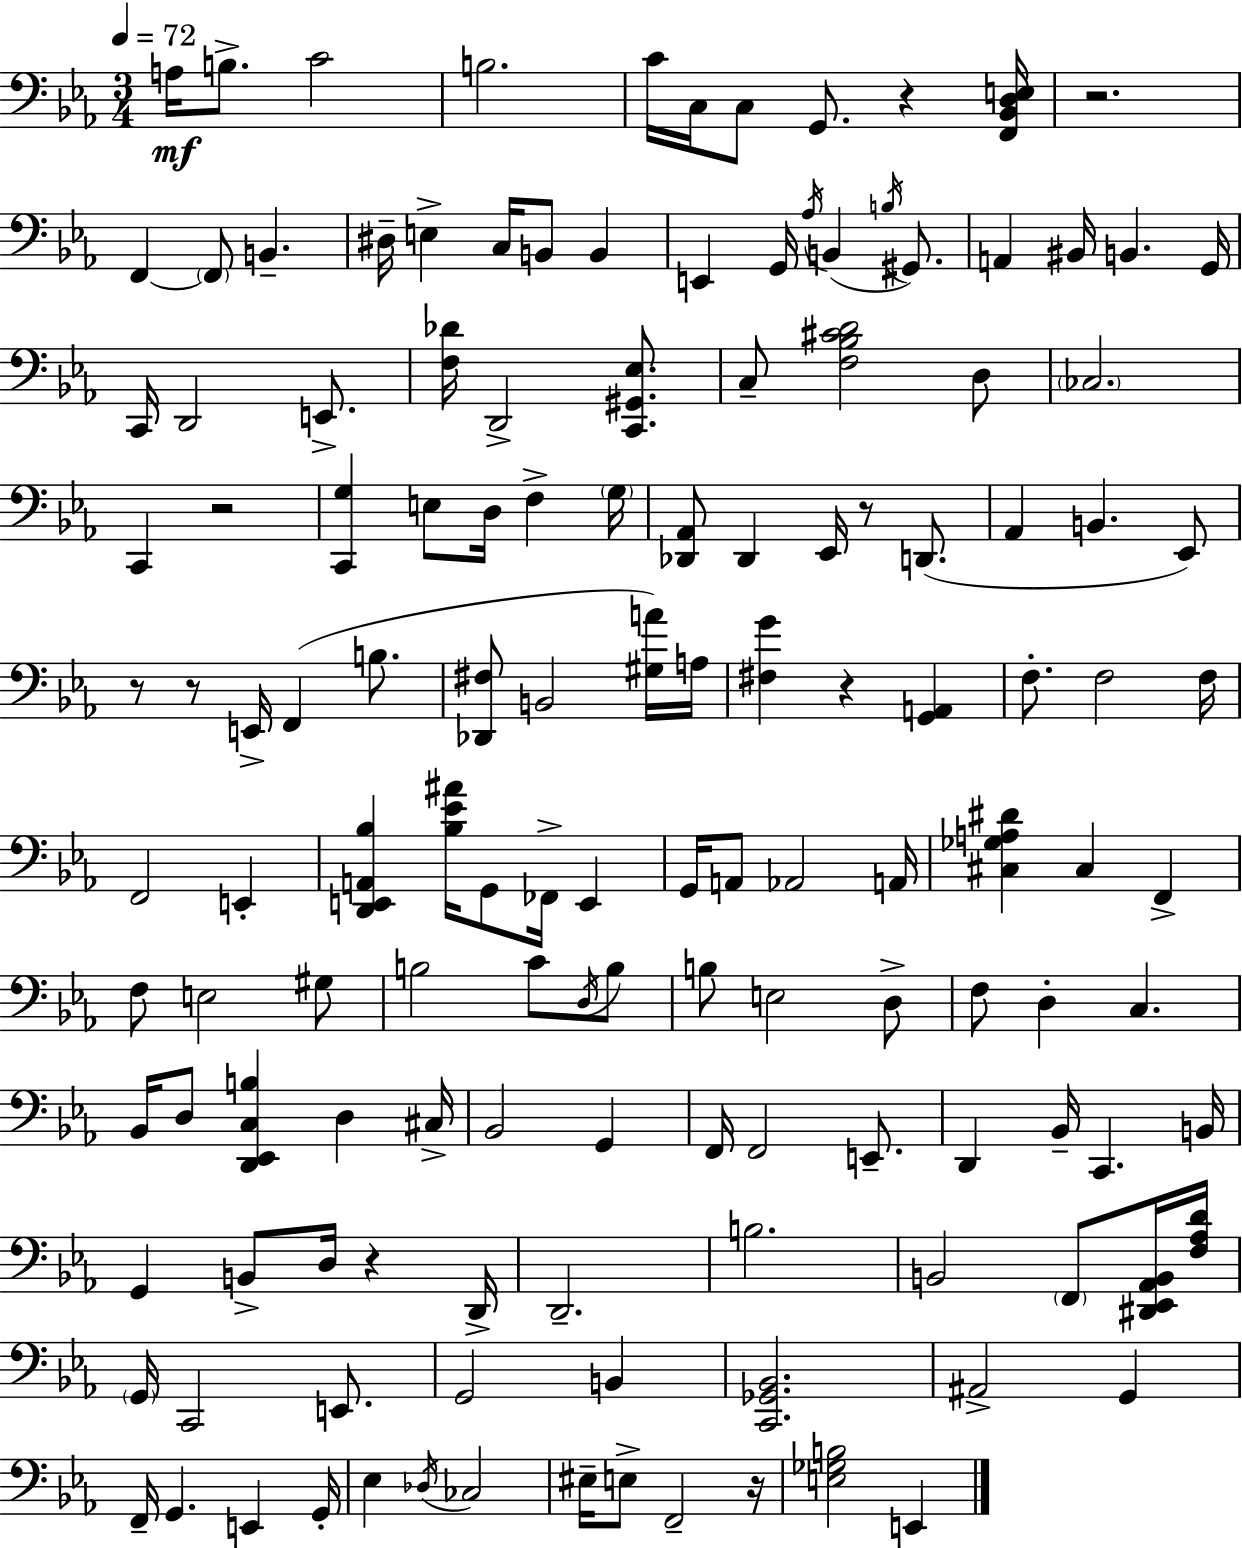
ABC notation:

X:1
T:
M:3/4
L:1/8
Q:1/4=72
K:Eb clef=bass
!mf!=A,/2 !accent!=B,3/2 C4 | =B,6 | C/2 C,/2 C, G,,3/2 z2 [F,,B,,D,=E,]/2 | z6 |
F,,2- F,, !tenuto!=B,,3 | !tenuto!^D,/2 !accent!=E,2 C,/2 =B,, =B,,2 | =E,,2 G,,/2 {/A,/2} (=B,,2 {/=B,/2} ^G,,3/2) | =A,,2 ^B,,/2 =B,,3 G,,/2 |
C,,/2 D,,4 !accent!=E,,3/2 | [F,_D]/2 !accent!=D,,4 [C,,^G,,E,]3/2 | !tenuto!C, [F,B,^CD]4 D, | _C,6 |
C,,2 z4 | [C,,G,]2 =E, D,/2 !accent!F,2 G,/2 | [_D,,A,,] _D,,2 E,,/2 z (=D,,3/2 | A,,2 =B,,3 E,,) |
z z !accent!=E,,/2 (F,,2 =B,3/2 | [_D,,^F,] =B,,4 [^G,=A]/2) =A,/2 | [^F,G]2 z2 [G,,=A,,]2 | .F,3/2 F,4 F,/2 |
F,,4 .=E,,2 | [D,,=E,,=A,,B,]2 [B,_E^A]/2 G,, !accent!_F,,/2 =E,,2 | G,,/2 =A,, _A,,4 =A,,/2 | [^C,_G,=A,^D]2 ^C,2 !accent!F,,2 |
F, =E,4 ^G, | =B,4 C {/D,/2} =B, | =B, =E,4 !accent!D, | F, .D,2 C,3 |
B,,/2 D, [D,,E,,C,=B,]2 D,2 !accent!^C,/2 | B,,4 G,,2 | F,,/2 F,,4 !tenuto!=E,,3/2 | D,,2 !tenuto!B,,/2 C,,3 =B,,/2 |
G,,2 !accent!=B,, D,/2 z2 !accent!D,,/2 | !tenuto!D,,6 | =B,6 | =B,,4 F,, [^D,,E,,A,,=B,,]/2 [F,A,=D]/2 |
G,,/2 C,,4 =E,,3/2 | G,,4 =B,,2 | [C,,_G,,B,,]6 | !accent!^A,,4 G,,2 |
!tenuto!F,,/2 G,,3 =E,,2 .G,,/2 | E,2 {/_D,/2} _C,4 | !tenuto!^E,/2 !accent!=E, !tenuto!F,,4 z/2 | [=E,_G,=B,]4 =E,,2 |]